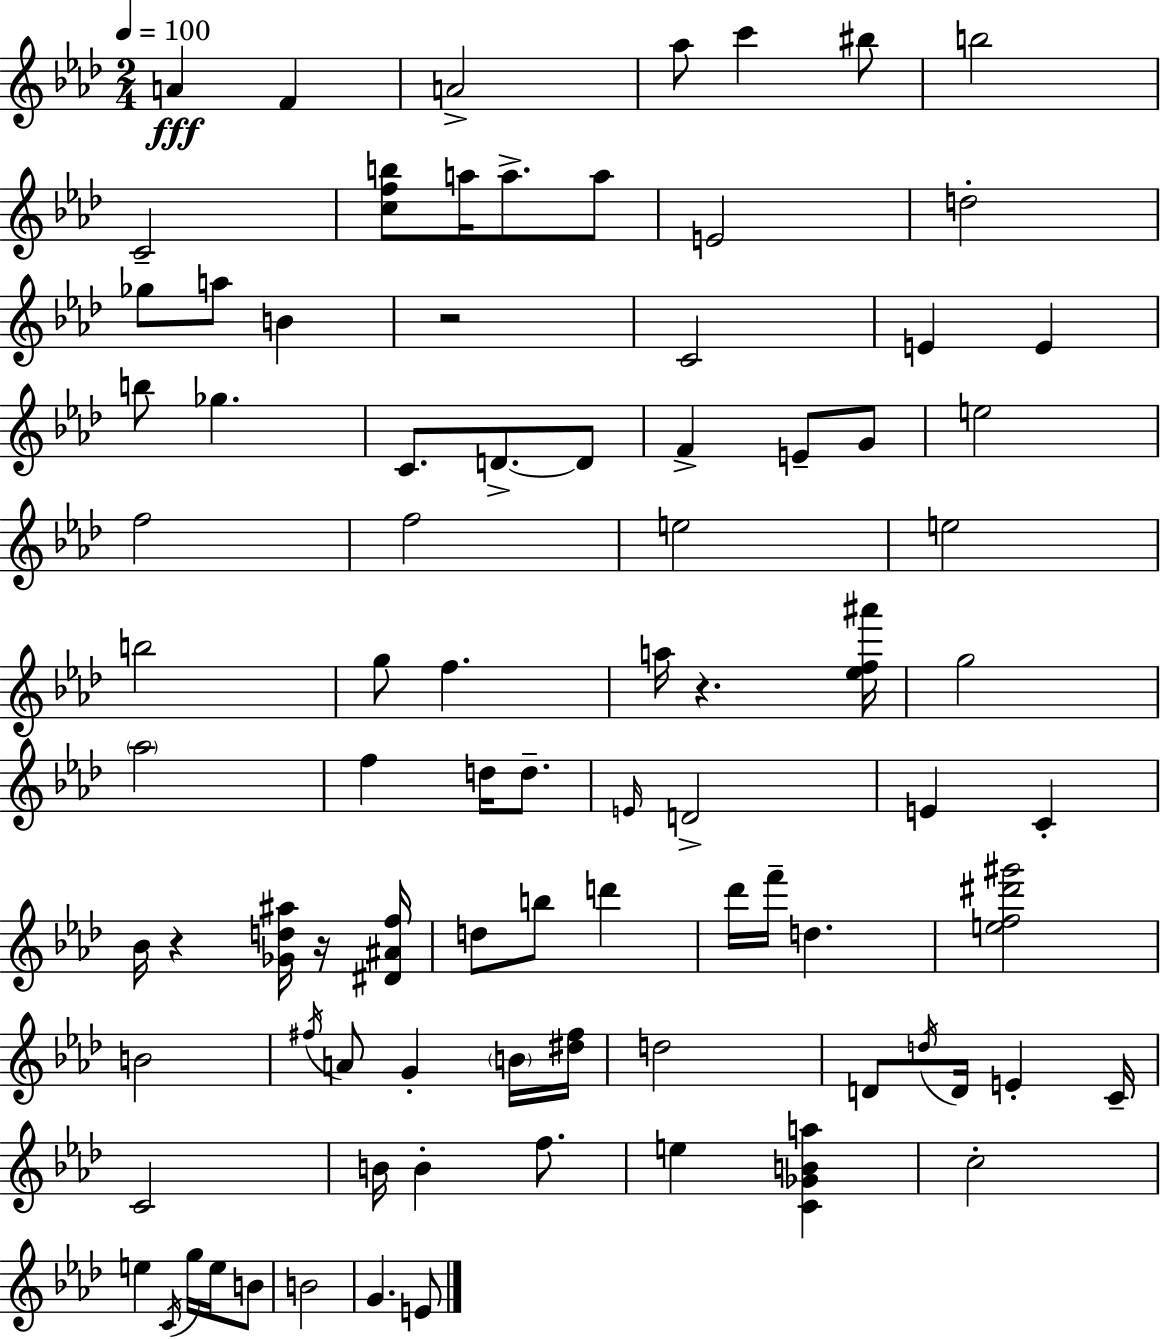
A4/q F4/q A4/h Ab5/e C6/q B#5/e B5/h C4/h [C5,F5,B5]/e A5/s A5/e. A5/e E4/h D5/h Gb5/e A5/e B4/q R/h C4/h E4/q E4/q B5/e Gb5/q. C4/e. D4/e. D4/e F4/q E4/e G4/e E5/h F5/h F5/h E5/h E5/h B5/h G5/e F5/q. A5/s R/q. [Eb5,F5,A#6]/s G5/h Ab5/h F5/q D5/s D5/e. {E4/s} D4/h E4/q C4/q Bb4/s R/q [Gb4,D5,A#5]/s R/s [D#4,A#4,F5]/s D5/e B5/e D6/q Db6/s F6/s D5/q. [E5,F5,D#6,G#6]/h B4/h {F#5/s} A4/e G4/q B4/s [D#5,F#5]/s D5/h D4/e {D5/s} D4/s E4/q C4/s C4/h B4/s B4/q F5/e. E5/q [C4,Gb4,B4,A5]/q C5/h E5/q {C4/s} G5/s E5/s B4/e B4/h G4/q. E4/e